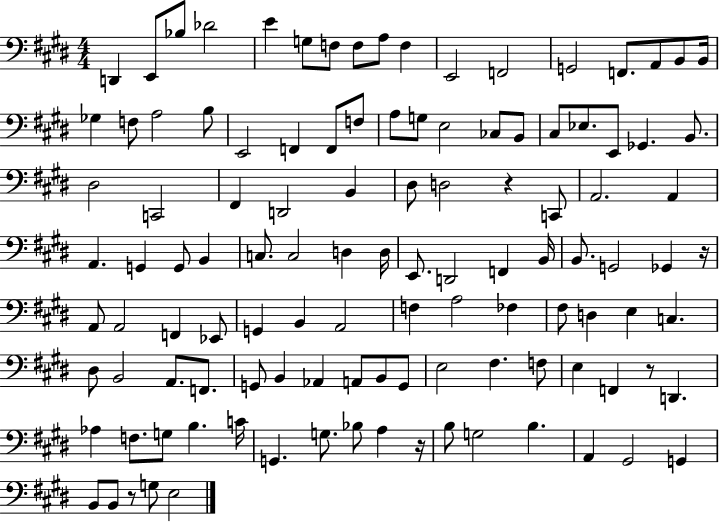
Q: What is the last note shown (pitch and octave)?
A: E3